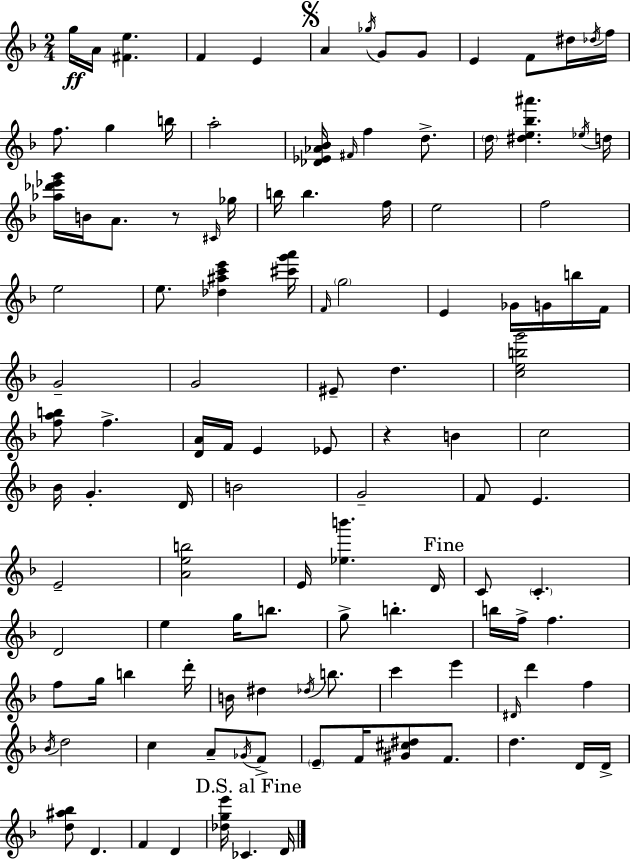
G5/s A4/s [F#4,E5]/q. F4/q E4/q A4/q {Gb5/s} G4/e G4/e E4/q F4/e D#5/s {Db5/s} F5/s F5/e. G5/q B5/s A5/h [Db4,Eb4,Ab4,Bb4]/s {F#4/s} F5/q D5/e. D5/s [D#5,E5,Bb5,A#6]/q. {Eb5/s} D5/s [Ab5,Db6,Eb6,G6]/s B4/s A4/e. R/e {C#4/s} Gb5/s B5/s B5/q. F5/s E5/h F5/h E5/h E5/e. [Db5,A#5,C6,E6]/q [C#6,G6,A6]/s {F4/s} G5/h E4/q Gb4/s G4/s B5/s F4/s G4/h G4/h E#4/e D5/q. [C5,E5,B5,G6]/h [F5,A5,B5]/e F5/q. [D4,A4]/s F4/s E4/q Eb4/e R/q B4/q C5/h Bb4/s G4/q. D4/s B4/h G4/h F4/e E4/q. E4/h [A4,E5,B5]/h E4/s [Eb5,B6]/q. D4/s C4/e C4/q. D4/h E5/q G5/s B5/e. G5/e B5/q. B5/s F5/s F5/q. F5/e G5/s B5/q D6/s B4/s D#5/q {Db5/s} B5/e. C6/q E6/q {D#4/s} D6/q F5/q {Bb4/s} D5/h C5/q A4/e {Gb4/s} F4/e E4/e F4/s [G#4,C#5,D#5]/e F4/e. D5/q. D4/s D4/s [D5,A#5,Bb5]/e D4/q. F4/q D4/q [Db5,G5,E6]/s Cb4/q. D4/s